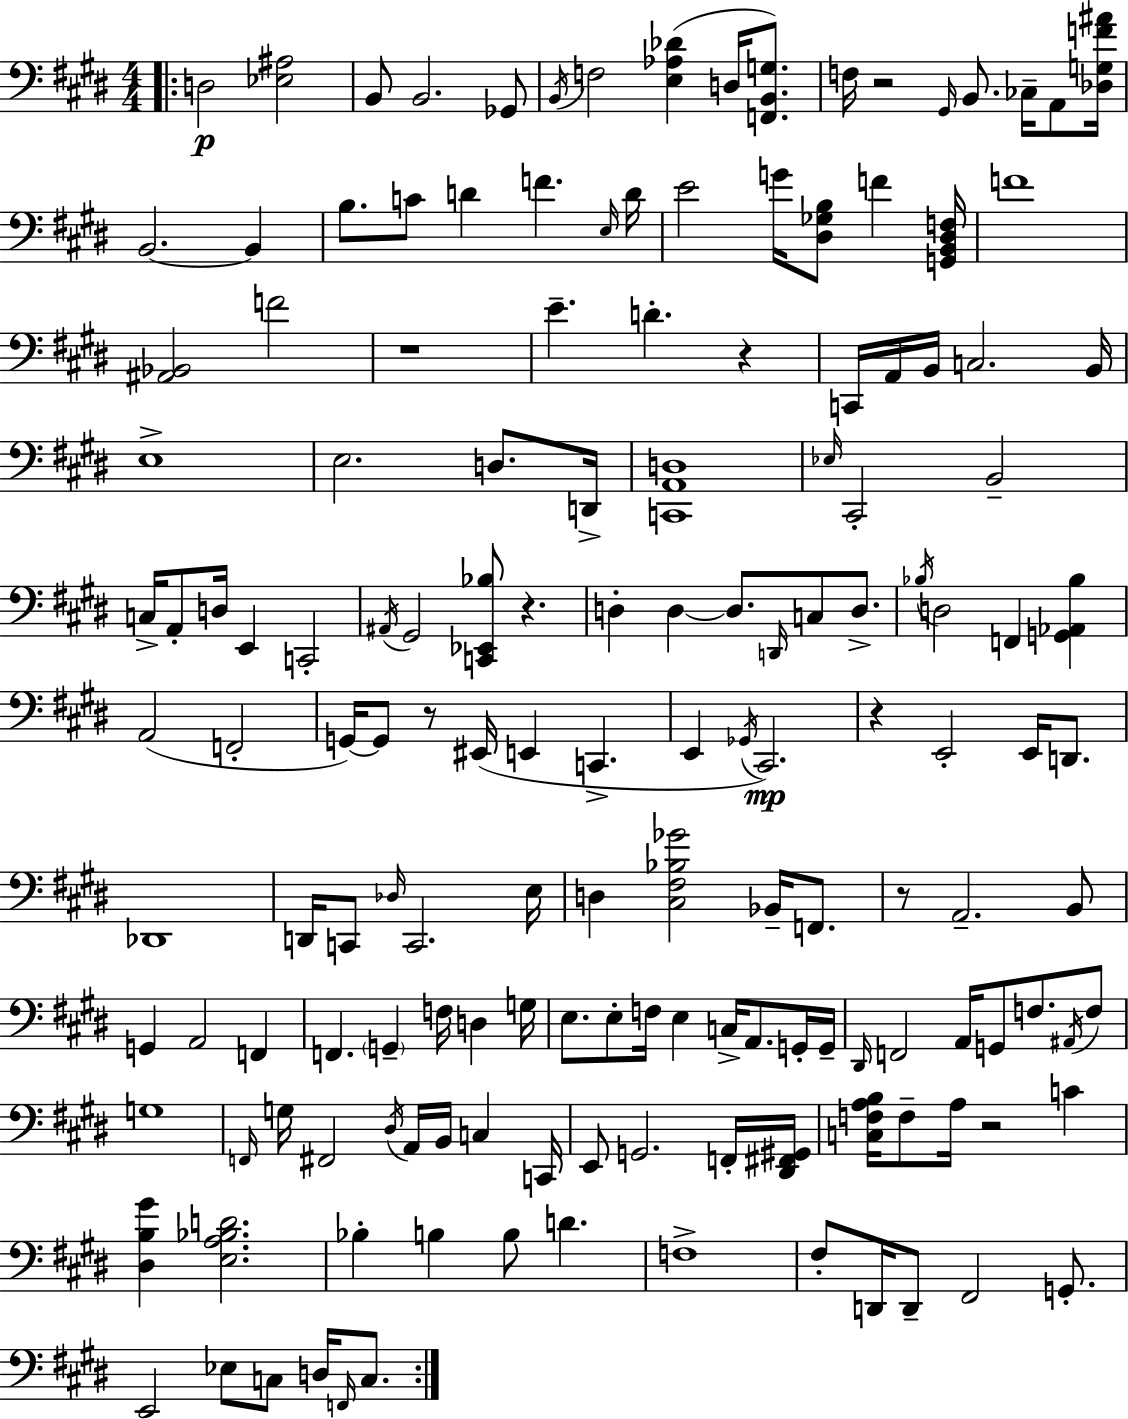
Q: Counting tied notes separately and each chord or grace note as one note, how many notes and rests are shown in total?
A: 156